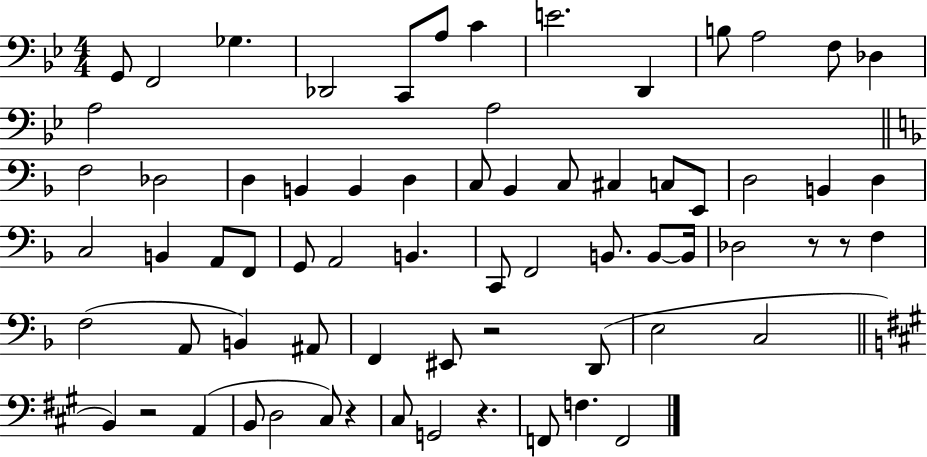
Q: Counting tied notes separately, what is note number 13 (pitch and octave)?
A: Db3